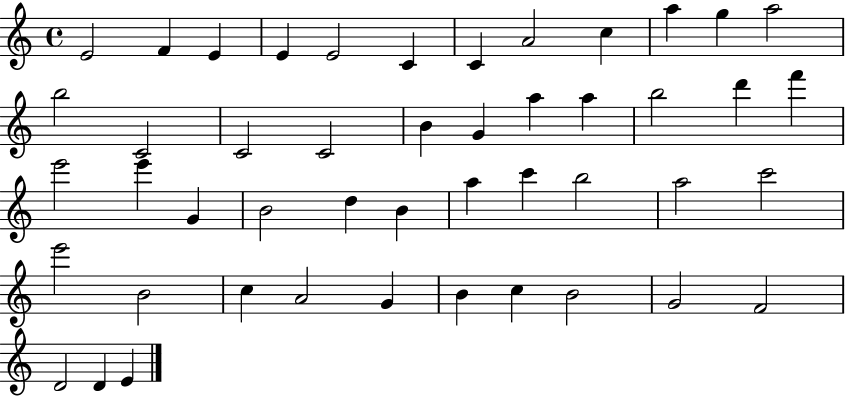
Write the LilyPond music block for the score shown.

{
  \clef treble
  \time 4/4
  \defaultTimeSignature
  \key c \major
  e'2 f'4 e'4 | e'4 e'2 c'4 | c'4 a'2 c''4 | a''4 g''4 a''2 | \break b''2 c'2 | c'2 c'2 | b'4 g'4 a''4 a''4 | b''2 d'''4 f'''4 | \break e'''2 e'''4 g'4 | b'2 d''4 b'4 | a''4 c'''4 b''2 | a''2 c'''2 | \break e'''2 b'2 | c''4 a'2 g'4 | b'4 c''4 b'2 | g'2 f'2 | \break d'2 d'4 e'4 | \bar "|."
}